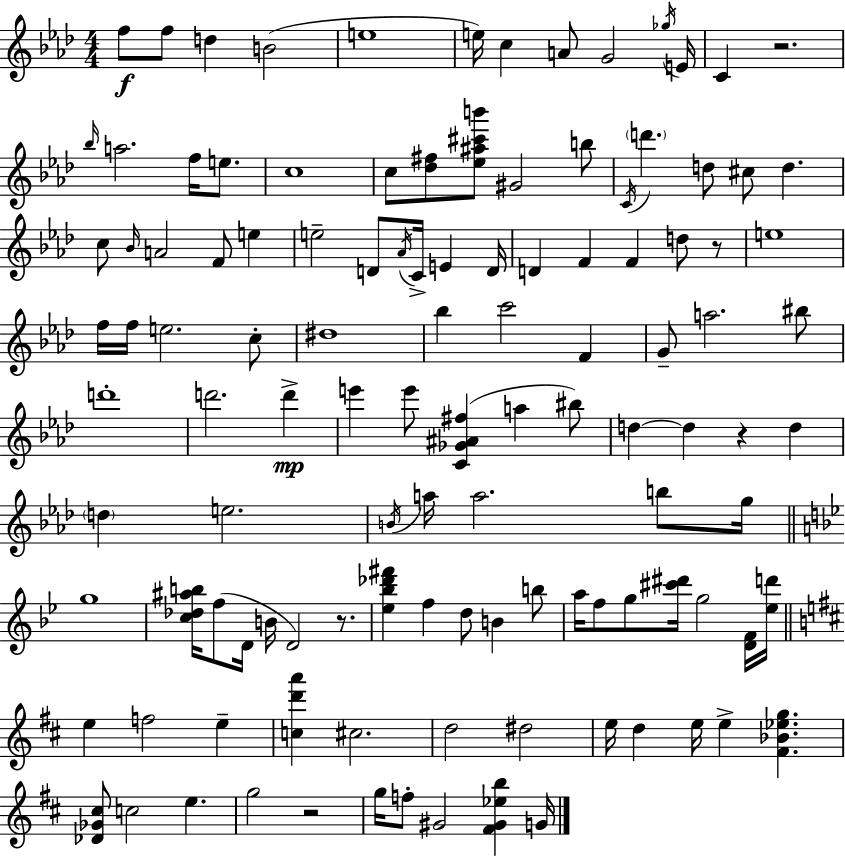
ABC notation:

X:1
T:
M:4/4
L:1/8
K:Fm
!f!f f =d2 (=B4 | =e8 | =e/2) c2 =A G4 {/_g/2} =E/2 | C2 z6 |
{b/2} =a6 f/2 =e3/2 | c8 | c [d^f] [e^a^c'=b'] ^G4 =b | {/C/2} =d'3 =d ^c =d3 |
c {B/2} =A4 F =e2 | !tenuto!=e4 =D {/A/2} !accent!C/2 =E2 =D/2 | =D2 F2 F2 =d z | =e8 |
f/2 f/2 =e6 .c | ^d8 | b2 c'4 F2 | !tenuto!G =a6 ^b |
.=d'8 | =d'6 !mp!!accent!=d'2 | =e'2 =e' ([C_G^A^f]2 =a2 ^b) | =d2- =d2 z2 =d2 |
=d2 =e6 | {/=B/2} =a/2 =a6 =b g/2 ||
K:Bb
g8 | [c_d^a=b]/2 (f =D/2 =B/2 =D4) z3/2 | [eb_d'^f']2 =f2 =d =B2 =b | a/2 f g [^c'^d']/2 g4 [=DF]/2 [e=d']/2 ||
K:D
e2 =f4 !tenuto!e2 | [=cd'a']2 ^c6 | d4 ^d4 | e/2 d2 e/2 !accent!e2 [F_B_eg]3 |
[_D_Gc] =c4 e3 | g4 z4 | g/2 .=f ^G4 [^F^G_eb]2 =G/2 |]